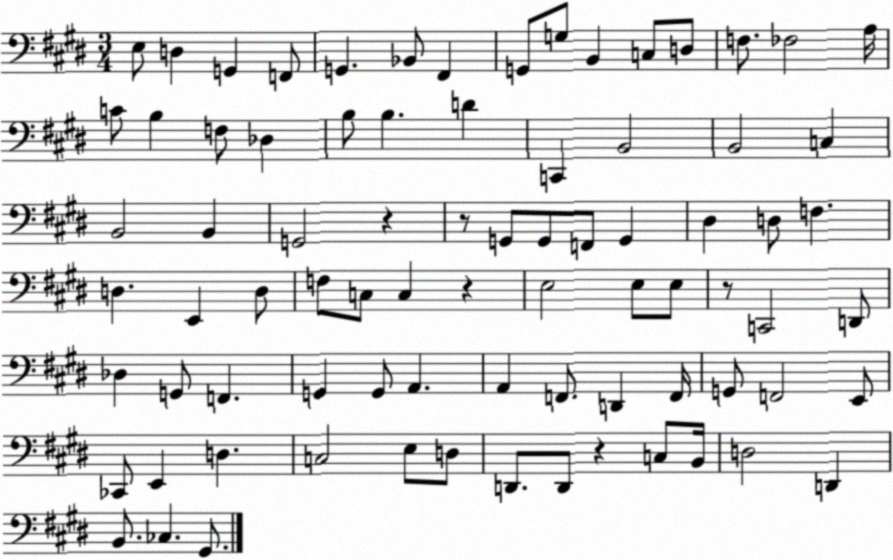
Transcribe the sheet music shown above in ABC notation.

X:1
T:
M:3/4
L:1/8
K:E clef=bass
E, =D,2 =G,,2 =F,, | =G,,3 _B,, F,,2 | =G,, =G, B,,2 =C, =D, | =F,3/2 _F,4 A,/2 |
=C B,2 =F, _D,2 | B, B,3 =D2 | =C,,2 B,,4 | B,,4 =C,2 |
B,,4 B,,2 | =G,,4 z2 | z =G,, =G,, =F,, =G,,2 | D,2 =D, =F,3 |
=D,3 E,,2 =D, | =F, =C, =C,2 z2 | E,4 E, E, | z =C,,4 =D,, |
_D,2 =G,, =F,,3 | =G,,2 =G,, A,,3 | A,,2 =F,,3/2 =D,,2 =F,,/2 | =G,, =F,,4 E,, |
_C,, E,,2 =D,3 | =C,4 E, =D, | =D,,3/2 =D,, z2 =C, B,,/2 | =D,4 =D,,2 |
B,,3/2 _C,3 G,,3/2 |]